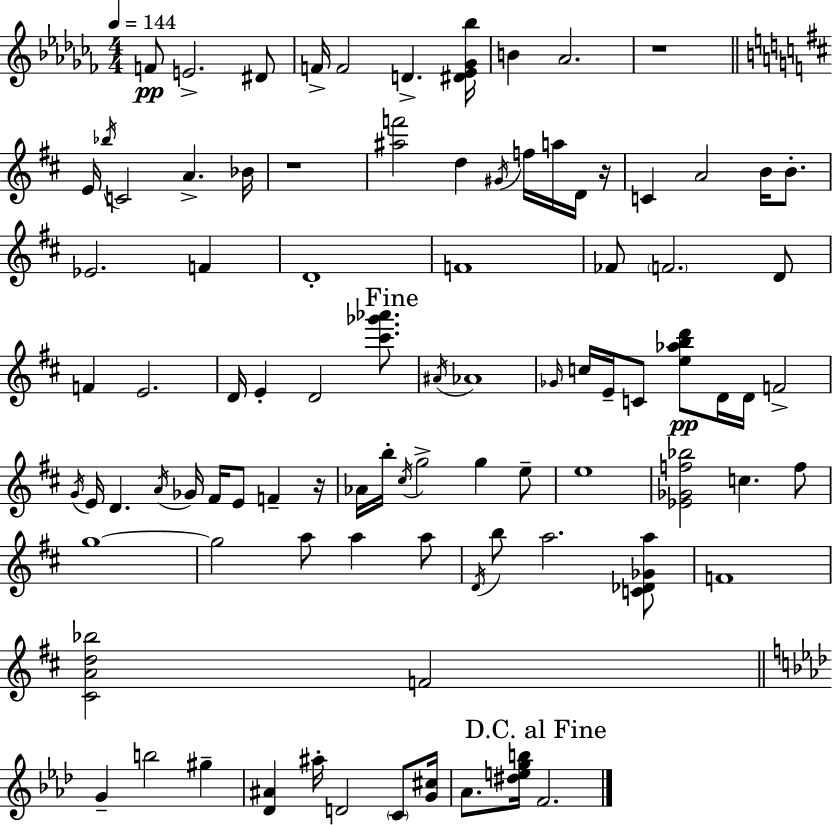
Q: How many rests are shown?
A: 4